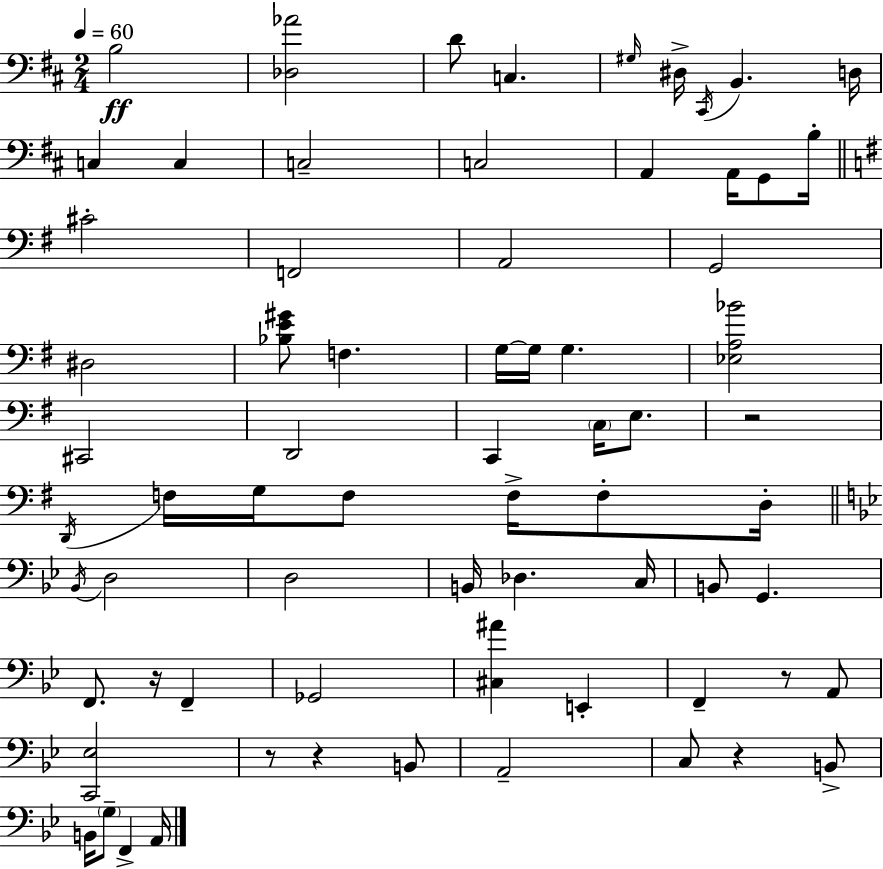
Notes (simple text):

B3/h [Db3,Ab4]/h D4/e C3/q. {G#3/s} D#3/s {C#2/s} B2/q. D3/s C3/q C3/q C3/h C3/h A2/q A2/s G2/e B3/s C#4/h F2/h A2/h G2/h D#3/h [Bb3,E4,G#4]/e F3/q. G3/s G3/s G3/q. [Eb3,A3,Bb4]/h C#2/h D2/h C2/q C3/s E3/e. R/h {D2/s} F3/s G3/s F3/e F3/s F3/e D3/s {Bb2/s} D3/h D3/h B2/s Db3/q. C3/s B2/e G2/q. F2/e. R/s F2/q Gb2/h [C#3,A#4]/q E2/q F2/q R/e A2/e [C2,Eb3]/h R/e R/q B2/e A2/h C3/e R/q B2/e B2/s G3/e F2/q A2/s